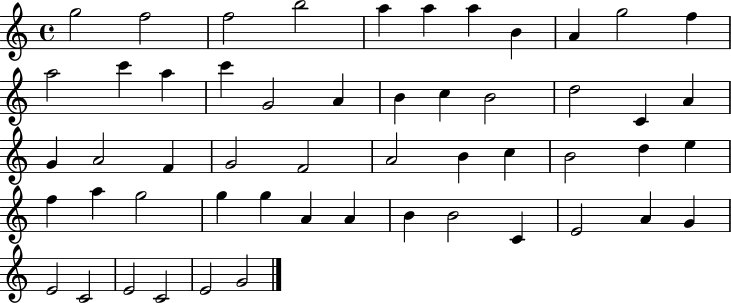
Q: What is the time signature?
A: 4/4